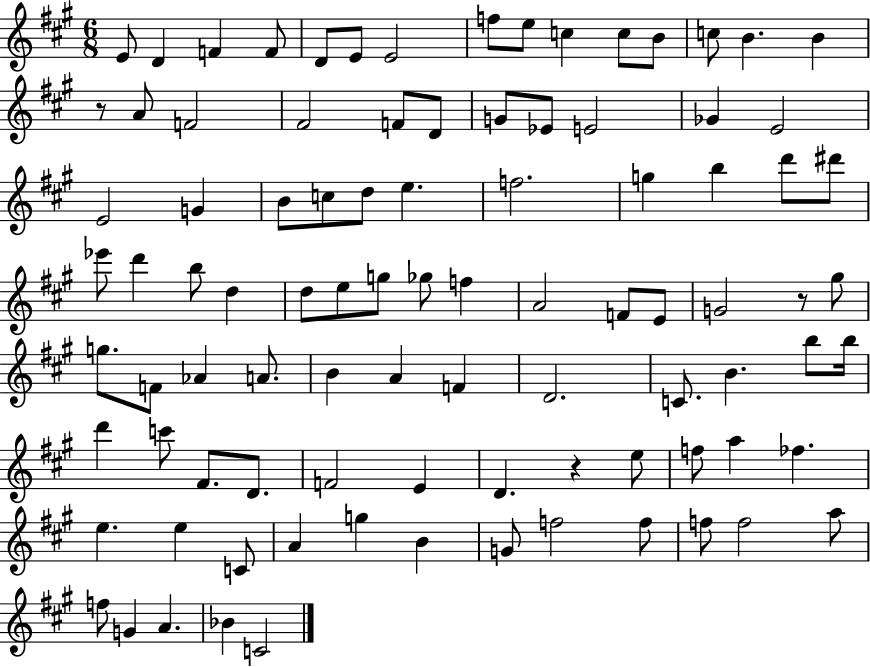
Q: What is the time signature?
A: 6/8